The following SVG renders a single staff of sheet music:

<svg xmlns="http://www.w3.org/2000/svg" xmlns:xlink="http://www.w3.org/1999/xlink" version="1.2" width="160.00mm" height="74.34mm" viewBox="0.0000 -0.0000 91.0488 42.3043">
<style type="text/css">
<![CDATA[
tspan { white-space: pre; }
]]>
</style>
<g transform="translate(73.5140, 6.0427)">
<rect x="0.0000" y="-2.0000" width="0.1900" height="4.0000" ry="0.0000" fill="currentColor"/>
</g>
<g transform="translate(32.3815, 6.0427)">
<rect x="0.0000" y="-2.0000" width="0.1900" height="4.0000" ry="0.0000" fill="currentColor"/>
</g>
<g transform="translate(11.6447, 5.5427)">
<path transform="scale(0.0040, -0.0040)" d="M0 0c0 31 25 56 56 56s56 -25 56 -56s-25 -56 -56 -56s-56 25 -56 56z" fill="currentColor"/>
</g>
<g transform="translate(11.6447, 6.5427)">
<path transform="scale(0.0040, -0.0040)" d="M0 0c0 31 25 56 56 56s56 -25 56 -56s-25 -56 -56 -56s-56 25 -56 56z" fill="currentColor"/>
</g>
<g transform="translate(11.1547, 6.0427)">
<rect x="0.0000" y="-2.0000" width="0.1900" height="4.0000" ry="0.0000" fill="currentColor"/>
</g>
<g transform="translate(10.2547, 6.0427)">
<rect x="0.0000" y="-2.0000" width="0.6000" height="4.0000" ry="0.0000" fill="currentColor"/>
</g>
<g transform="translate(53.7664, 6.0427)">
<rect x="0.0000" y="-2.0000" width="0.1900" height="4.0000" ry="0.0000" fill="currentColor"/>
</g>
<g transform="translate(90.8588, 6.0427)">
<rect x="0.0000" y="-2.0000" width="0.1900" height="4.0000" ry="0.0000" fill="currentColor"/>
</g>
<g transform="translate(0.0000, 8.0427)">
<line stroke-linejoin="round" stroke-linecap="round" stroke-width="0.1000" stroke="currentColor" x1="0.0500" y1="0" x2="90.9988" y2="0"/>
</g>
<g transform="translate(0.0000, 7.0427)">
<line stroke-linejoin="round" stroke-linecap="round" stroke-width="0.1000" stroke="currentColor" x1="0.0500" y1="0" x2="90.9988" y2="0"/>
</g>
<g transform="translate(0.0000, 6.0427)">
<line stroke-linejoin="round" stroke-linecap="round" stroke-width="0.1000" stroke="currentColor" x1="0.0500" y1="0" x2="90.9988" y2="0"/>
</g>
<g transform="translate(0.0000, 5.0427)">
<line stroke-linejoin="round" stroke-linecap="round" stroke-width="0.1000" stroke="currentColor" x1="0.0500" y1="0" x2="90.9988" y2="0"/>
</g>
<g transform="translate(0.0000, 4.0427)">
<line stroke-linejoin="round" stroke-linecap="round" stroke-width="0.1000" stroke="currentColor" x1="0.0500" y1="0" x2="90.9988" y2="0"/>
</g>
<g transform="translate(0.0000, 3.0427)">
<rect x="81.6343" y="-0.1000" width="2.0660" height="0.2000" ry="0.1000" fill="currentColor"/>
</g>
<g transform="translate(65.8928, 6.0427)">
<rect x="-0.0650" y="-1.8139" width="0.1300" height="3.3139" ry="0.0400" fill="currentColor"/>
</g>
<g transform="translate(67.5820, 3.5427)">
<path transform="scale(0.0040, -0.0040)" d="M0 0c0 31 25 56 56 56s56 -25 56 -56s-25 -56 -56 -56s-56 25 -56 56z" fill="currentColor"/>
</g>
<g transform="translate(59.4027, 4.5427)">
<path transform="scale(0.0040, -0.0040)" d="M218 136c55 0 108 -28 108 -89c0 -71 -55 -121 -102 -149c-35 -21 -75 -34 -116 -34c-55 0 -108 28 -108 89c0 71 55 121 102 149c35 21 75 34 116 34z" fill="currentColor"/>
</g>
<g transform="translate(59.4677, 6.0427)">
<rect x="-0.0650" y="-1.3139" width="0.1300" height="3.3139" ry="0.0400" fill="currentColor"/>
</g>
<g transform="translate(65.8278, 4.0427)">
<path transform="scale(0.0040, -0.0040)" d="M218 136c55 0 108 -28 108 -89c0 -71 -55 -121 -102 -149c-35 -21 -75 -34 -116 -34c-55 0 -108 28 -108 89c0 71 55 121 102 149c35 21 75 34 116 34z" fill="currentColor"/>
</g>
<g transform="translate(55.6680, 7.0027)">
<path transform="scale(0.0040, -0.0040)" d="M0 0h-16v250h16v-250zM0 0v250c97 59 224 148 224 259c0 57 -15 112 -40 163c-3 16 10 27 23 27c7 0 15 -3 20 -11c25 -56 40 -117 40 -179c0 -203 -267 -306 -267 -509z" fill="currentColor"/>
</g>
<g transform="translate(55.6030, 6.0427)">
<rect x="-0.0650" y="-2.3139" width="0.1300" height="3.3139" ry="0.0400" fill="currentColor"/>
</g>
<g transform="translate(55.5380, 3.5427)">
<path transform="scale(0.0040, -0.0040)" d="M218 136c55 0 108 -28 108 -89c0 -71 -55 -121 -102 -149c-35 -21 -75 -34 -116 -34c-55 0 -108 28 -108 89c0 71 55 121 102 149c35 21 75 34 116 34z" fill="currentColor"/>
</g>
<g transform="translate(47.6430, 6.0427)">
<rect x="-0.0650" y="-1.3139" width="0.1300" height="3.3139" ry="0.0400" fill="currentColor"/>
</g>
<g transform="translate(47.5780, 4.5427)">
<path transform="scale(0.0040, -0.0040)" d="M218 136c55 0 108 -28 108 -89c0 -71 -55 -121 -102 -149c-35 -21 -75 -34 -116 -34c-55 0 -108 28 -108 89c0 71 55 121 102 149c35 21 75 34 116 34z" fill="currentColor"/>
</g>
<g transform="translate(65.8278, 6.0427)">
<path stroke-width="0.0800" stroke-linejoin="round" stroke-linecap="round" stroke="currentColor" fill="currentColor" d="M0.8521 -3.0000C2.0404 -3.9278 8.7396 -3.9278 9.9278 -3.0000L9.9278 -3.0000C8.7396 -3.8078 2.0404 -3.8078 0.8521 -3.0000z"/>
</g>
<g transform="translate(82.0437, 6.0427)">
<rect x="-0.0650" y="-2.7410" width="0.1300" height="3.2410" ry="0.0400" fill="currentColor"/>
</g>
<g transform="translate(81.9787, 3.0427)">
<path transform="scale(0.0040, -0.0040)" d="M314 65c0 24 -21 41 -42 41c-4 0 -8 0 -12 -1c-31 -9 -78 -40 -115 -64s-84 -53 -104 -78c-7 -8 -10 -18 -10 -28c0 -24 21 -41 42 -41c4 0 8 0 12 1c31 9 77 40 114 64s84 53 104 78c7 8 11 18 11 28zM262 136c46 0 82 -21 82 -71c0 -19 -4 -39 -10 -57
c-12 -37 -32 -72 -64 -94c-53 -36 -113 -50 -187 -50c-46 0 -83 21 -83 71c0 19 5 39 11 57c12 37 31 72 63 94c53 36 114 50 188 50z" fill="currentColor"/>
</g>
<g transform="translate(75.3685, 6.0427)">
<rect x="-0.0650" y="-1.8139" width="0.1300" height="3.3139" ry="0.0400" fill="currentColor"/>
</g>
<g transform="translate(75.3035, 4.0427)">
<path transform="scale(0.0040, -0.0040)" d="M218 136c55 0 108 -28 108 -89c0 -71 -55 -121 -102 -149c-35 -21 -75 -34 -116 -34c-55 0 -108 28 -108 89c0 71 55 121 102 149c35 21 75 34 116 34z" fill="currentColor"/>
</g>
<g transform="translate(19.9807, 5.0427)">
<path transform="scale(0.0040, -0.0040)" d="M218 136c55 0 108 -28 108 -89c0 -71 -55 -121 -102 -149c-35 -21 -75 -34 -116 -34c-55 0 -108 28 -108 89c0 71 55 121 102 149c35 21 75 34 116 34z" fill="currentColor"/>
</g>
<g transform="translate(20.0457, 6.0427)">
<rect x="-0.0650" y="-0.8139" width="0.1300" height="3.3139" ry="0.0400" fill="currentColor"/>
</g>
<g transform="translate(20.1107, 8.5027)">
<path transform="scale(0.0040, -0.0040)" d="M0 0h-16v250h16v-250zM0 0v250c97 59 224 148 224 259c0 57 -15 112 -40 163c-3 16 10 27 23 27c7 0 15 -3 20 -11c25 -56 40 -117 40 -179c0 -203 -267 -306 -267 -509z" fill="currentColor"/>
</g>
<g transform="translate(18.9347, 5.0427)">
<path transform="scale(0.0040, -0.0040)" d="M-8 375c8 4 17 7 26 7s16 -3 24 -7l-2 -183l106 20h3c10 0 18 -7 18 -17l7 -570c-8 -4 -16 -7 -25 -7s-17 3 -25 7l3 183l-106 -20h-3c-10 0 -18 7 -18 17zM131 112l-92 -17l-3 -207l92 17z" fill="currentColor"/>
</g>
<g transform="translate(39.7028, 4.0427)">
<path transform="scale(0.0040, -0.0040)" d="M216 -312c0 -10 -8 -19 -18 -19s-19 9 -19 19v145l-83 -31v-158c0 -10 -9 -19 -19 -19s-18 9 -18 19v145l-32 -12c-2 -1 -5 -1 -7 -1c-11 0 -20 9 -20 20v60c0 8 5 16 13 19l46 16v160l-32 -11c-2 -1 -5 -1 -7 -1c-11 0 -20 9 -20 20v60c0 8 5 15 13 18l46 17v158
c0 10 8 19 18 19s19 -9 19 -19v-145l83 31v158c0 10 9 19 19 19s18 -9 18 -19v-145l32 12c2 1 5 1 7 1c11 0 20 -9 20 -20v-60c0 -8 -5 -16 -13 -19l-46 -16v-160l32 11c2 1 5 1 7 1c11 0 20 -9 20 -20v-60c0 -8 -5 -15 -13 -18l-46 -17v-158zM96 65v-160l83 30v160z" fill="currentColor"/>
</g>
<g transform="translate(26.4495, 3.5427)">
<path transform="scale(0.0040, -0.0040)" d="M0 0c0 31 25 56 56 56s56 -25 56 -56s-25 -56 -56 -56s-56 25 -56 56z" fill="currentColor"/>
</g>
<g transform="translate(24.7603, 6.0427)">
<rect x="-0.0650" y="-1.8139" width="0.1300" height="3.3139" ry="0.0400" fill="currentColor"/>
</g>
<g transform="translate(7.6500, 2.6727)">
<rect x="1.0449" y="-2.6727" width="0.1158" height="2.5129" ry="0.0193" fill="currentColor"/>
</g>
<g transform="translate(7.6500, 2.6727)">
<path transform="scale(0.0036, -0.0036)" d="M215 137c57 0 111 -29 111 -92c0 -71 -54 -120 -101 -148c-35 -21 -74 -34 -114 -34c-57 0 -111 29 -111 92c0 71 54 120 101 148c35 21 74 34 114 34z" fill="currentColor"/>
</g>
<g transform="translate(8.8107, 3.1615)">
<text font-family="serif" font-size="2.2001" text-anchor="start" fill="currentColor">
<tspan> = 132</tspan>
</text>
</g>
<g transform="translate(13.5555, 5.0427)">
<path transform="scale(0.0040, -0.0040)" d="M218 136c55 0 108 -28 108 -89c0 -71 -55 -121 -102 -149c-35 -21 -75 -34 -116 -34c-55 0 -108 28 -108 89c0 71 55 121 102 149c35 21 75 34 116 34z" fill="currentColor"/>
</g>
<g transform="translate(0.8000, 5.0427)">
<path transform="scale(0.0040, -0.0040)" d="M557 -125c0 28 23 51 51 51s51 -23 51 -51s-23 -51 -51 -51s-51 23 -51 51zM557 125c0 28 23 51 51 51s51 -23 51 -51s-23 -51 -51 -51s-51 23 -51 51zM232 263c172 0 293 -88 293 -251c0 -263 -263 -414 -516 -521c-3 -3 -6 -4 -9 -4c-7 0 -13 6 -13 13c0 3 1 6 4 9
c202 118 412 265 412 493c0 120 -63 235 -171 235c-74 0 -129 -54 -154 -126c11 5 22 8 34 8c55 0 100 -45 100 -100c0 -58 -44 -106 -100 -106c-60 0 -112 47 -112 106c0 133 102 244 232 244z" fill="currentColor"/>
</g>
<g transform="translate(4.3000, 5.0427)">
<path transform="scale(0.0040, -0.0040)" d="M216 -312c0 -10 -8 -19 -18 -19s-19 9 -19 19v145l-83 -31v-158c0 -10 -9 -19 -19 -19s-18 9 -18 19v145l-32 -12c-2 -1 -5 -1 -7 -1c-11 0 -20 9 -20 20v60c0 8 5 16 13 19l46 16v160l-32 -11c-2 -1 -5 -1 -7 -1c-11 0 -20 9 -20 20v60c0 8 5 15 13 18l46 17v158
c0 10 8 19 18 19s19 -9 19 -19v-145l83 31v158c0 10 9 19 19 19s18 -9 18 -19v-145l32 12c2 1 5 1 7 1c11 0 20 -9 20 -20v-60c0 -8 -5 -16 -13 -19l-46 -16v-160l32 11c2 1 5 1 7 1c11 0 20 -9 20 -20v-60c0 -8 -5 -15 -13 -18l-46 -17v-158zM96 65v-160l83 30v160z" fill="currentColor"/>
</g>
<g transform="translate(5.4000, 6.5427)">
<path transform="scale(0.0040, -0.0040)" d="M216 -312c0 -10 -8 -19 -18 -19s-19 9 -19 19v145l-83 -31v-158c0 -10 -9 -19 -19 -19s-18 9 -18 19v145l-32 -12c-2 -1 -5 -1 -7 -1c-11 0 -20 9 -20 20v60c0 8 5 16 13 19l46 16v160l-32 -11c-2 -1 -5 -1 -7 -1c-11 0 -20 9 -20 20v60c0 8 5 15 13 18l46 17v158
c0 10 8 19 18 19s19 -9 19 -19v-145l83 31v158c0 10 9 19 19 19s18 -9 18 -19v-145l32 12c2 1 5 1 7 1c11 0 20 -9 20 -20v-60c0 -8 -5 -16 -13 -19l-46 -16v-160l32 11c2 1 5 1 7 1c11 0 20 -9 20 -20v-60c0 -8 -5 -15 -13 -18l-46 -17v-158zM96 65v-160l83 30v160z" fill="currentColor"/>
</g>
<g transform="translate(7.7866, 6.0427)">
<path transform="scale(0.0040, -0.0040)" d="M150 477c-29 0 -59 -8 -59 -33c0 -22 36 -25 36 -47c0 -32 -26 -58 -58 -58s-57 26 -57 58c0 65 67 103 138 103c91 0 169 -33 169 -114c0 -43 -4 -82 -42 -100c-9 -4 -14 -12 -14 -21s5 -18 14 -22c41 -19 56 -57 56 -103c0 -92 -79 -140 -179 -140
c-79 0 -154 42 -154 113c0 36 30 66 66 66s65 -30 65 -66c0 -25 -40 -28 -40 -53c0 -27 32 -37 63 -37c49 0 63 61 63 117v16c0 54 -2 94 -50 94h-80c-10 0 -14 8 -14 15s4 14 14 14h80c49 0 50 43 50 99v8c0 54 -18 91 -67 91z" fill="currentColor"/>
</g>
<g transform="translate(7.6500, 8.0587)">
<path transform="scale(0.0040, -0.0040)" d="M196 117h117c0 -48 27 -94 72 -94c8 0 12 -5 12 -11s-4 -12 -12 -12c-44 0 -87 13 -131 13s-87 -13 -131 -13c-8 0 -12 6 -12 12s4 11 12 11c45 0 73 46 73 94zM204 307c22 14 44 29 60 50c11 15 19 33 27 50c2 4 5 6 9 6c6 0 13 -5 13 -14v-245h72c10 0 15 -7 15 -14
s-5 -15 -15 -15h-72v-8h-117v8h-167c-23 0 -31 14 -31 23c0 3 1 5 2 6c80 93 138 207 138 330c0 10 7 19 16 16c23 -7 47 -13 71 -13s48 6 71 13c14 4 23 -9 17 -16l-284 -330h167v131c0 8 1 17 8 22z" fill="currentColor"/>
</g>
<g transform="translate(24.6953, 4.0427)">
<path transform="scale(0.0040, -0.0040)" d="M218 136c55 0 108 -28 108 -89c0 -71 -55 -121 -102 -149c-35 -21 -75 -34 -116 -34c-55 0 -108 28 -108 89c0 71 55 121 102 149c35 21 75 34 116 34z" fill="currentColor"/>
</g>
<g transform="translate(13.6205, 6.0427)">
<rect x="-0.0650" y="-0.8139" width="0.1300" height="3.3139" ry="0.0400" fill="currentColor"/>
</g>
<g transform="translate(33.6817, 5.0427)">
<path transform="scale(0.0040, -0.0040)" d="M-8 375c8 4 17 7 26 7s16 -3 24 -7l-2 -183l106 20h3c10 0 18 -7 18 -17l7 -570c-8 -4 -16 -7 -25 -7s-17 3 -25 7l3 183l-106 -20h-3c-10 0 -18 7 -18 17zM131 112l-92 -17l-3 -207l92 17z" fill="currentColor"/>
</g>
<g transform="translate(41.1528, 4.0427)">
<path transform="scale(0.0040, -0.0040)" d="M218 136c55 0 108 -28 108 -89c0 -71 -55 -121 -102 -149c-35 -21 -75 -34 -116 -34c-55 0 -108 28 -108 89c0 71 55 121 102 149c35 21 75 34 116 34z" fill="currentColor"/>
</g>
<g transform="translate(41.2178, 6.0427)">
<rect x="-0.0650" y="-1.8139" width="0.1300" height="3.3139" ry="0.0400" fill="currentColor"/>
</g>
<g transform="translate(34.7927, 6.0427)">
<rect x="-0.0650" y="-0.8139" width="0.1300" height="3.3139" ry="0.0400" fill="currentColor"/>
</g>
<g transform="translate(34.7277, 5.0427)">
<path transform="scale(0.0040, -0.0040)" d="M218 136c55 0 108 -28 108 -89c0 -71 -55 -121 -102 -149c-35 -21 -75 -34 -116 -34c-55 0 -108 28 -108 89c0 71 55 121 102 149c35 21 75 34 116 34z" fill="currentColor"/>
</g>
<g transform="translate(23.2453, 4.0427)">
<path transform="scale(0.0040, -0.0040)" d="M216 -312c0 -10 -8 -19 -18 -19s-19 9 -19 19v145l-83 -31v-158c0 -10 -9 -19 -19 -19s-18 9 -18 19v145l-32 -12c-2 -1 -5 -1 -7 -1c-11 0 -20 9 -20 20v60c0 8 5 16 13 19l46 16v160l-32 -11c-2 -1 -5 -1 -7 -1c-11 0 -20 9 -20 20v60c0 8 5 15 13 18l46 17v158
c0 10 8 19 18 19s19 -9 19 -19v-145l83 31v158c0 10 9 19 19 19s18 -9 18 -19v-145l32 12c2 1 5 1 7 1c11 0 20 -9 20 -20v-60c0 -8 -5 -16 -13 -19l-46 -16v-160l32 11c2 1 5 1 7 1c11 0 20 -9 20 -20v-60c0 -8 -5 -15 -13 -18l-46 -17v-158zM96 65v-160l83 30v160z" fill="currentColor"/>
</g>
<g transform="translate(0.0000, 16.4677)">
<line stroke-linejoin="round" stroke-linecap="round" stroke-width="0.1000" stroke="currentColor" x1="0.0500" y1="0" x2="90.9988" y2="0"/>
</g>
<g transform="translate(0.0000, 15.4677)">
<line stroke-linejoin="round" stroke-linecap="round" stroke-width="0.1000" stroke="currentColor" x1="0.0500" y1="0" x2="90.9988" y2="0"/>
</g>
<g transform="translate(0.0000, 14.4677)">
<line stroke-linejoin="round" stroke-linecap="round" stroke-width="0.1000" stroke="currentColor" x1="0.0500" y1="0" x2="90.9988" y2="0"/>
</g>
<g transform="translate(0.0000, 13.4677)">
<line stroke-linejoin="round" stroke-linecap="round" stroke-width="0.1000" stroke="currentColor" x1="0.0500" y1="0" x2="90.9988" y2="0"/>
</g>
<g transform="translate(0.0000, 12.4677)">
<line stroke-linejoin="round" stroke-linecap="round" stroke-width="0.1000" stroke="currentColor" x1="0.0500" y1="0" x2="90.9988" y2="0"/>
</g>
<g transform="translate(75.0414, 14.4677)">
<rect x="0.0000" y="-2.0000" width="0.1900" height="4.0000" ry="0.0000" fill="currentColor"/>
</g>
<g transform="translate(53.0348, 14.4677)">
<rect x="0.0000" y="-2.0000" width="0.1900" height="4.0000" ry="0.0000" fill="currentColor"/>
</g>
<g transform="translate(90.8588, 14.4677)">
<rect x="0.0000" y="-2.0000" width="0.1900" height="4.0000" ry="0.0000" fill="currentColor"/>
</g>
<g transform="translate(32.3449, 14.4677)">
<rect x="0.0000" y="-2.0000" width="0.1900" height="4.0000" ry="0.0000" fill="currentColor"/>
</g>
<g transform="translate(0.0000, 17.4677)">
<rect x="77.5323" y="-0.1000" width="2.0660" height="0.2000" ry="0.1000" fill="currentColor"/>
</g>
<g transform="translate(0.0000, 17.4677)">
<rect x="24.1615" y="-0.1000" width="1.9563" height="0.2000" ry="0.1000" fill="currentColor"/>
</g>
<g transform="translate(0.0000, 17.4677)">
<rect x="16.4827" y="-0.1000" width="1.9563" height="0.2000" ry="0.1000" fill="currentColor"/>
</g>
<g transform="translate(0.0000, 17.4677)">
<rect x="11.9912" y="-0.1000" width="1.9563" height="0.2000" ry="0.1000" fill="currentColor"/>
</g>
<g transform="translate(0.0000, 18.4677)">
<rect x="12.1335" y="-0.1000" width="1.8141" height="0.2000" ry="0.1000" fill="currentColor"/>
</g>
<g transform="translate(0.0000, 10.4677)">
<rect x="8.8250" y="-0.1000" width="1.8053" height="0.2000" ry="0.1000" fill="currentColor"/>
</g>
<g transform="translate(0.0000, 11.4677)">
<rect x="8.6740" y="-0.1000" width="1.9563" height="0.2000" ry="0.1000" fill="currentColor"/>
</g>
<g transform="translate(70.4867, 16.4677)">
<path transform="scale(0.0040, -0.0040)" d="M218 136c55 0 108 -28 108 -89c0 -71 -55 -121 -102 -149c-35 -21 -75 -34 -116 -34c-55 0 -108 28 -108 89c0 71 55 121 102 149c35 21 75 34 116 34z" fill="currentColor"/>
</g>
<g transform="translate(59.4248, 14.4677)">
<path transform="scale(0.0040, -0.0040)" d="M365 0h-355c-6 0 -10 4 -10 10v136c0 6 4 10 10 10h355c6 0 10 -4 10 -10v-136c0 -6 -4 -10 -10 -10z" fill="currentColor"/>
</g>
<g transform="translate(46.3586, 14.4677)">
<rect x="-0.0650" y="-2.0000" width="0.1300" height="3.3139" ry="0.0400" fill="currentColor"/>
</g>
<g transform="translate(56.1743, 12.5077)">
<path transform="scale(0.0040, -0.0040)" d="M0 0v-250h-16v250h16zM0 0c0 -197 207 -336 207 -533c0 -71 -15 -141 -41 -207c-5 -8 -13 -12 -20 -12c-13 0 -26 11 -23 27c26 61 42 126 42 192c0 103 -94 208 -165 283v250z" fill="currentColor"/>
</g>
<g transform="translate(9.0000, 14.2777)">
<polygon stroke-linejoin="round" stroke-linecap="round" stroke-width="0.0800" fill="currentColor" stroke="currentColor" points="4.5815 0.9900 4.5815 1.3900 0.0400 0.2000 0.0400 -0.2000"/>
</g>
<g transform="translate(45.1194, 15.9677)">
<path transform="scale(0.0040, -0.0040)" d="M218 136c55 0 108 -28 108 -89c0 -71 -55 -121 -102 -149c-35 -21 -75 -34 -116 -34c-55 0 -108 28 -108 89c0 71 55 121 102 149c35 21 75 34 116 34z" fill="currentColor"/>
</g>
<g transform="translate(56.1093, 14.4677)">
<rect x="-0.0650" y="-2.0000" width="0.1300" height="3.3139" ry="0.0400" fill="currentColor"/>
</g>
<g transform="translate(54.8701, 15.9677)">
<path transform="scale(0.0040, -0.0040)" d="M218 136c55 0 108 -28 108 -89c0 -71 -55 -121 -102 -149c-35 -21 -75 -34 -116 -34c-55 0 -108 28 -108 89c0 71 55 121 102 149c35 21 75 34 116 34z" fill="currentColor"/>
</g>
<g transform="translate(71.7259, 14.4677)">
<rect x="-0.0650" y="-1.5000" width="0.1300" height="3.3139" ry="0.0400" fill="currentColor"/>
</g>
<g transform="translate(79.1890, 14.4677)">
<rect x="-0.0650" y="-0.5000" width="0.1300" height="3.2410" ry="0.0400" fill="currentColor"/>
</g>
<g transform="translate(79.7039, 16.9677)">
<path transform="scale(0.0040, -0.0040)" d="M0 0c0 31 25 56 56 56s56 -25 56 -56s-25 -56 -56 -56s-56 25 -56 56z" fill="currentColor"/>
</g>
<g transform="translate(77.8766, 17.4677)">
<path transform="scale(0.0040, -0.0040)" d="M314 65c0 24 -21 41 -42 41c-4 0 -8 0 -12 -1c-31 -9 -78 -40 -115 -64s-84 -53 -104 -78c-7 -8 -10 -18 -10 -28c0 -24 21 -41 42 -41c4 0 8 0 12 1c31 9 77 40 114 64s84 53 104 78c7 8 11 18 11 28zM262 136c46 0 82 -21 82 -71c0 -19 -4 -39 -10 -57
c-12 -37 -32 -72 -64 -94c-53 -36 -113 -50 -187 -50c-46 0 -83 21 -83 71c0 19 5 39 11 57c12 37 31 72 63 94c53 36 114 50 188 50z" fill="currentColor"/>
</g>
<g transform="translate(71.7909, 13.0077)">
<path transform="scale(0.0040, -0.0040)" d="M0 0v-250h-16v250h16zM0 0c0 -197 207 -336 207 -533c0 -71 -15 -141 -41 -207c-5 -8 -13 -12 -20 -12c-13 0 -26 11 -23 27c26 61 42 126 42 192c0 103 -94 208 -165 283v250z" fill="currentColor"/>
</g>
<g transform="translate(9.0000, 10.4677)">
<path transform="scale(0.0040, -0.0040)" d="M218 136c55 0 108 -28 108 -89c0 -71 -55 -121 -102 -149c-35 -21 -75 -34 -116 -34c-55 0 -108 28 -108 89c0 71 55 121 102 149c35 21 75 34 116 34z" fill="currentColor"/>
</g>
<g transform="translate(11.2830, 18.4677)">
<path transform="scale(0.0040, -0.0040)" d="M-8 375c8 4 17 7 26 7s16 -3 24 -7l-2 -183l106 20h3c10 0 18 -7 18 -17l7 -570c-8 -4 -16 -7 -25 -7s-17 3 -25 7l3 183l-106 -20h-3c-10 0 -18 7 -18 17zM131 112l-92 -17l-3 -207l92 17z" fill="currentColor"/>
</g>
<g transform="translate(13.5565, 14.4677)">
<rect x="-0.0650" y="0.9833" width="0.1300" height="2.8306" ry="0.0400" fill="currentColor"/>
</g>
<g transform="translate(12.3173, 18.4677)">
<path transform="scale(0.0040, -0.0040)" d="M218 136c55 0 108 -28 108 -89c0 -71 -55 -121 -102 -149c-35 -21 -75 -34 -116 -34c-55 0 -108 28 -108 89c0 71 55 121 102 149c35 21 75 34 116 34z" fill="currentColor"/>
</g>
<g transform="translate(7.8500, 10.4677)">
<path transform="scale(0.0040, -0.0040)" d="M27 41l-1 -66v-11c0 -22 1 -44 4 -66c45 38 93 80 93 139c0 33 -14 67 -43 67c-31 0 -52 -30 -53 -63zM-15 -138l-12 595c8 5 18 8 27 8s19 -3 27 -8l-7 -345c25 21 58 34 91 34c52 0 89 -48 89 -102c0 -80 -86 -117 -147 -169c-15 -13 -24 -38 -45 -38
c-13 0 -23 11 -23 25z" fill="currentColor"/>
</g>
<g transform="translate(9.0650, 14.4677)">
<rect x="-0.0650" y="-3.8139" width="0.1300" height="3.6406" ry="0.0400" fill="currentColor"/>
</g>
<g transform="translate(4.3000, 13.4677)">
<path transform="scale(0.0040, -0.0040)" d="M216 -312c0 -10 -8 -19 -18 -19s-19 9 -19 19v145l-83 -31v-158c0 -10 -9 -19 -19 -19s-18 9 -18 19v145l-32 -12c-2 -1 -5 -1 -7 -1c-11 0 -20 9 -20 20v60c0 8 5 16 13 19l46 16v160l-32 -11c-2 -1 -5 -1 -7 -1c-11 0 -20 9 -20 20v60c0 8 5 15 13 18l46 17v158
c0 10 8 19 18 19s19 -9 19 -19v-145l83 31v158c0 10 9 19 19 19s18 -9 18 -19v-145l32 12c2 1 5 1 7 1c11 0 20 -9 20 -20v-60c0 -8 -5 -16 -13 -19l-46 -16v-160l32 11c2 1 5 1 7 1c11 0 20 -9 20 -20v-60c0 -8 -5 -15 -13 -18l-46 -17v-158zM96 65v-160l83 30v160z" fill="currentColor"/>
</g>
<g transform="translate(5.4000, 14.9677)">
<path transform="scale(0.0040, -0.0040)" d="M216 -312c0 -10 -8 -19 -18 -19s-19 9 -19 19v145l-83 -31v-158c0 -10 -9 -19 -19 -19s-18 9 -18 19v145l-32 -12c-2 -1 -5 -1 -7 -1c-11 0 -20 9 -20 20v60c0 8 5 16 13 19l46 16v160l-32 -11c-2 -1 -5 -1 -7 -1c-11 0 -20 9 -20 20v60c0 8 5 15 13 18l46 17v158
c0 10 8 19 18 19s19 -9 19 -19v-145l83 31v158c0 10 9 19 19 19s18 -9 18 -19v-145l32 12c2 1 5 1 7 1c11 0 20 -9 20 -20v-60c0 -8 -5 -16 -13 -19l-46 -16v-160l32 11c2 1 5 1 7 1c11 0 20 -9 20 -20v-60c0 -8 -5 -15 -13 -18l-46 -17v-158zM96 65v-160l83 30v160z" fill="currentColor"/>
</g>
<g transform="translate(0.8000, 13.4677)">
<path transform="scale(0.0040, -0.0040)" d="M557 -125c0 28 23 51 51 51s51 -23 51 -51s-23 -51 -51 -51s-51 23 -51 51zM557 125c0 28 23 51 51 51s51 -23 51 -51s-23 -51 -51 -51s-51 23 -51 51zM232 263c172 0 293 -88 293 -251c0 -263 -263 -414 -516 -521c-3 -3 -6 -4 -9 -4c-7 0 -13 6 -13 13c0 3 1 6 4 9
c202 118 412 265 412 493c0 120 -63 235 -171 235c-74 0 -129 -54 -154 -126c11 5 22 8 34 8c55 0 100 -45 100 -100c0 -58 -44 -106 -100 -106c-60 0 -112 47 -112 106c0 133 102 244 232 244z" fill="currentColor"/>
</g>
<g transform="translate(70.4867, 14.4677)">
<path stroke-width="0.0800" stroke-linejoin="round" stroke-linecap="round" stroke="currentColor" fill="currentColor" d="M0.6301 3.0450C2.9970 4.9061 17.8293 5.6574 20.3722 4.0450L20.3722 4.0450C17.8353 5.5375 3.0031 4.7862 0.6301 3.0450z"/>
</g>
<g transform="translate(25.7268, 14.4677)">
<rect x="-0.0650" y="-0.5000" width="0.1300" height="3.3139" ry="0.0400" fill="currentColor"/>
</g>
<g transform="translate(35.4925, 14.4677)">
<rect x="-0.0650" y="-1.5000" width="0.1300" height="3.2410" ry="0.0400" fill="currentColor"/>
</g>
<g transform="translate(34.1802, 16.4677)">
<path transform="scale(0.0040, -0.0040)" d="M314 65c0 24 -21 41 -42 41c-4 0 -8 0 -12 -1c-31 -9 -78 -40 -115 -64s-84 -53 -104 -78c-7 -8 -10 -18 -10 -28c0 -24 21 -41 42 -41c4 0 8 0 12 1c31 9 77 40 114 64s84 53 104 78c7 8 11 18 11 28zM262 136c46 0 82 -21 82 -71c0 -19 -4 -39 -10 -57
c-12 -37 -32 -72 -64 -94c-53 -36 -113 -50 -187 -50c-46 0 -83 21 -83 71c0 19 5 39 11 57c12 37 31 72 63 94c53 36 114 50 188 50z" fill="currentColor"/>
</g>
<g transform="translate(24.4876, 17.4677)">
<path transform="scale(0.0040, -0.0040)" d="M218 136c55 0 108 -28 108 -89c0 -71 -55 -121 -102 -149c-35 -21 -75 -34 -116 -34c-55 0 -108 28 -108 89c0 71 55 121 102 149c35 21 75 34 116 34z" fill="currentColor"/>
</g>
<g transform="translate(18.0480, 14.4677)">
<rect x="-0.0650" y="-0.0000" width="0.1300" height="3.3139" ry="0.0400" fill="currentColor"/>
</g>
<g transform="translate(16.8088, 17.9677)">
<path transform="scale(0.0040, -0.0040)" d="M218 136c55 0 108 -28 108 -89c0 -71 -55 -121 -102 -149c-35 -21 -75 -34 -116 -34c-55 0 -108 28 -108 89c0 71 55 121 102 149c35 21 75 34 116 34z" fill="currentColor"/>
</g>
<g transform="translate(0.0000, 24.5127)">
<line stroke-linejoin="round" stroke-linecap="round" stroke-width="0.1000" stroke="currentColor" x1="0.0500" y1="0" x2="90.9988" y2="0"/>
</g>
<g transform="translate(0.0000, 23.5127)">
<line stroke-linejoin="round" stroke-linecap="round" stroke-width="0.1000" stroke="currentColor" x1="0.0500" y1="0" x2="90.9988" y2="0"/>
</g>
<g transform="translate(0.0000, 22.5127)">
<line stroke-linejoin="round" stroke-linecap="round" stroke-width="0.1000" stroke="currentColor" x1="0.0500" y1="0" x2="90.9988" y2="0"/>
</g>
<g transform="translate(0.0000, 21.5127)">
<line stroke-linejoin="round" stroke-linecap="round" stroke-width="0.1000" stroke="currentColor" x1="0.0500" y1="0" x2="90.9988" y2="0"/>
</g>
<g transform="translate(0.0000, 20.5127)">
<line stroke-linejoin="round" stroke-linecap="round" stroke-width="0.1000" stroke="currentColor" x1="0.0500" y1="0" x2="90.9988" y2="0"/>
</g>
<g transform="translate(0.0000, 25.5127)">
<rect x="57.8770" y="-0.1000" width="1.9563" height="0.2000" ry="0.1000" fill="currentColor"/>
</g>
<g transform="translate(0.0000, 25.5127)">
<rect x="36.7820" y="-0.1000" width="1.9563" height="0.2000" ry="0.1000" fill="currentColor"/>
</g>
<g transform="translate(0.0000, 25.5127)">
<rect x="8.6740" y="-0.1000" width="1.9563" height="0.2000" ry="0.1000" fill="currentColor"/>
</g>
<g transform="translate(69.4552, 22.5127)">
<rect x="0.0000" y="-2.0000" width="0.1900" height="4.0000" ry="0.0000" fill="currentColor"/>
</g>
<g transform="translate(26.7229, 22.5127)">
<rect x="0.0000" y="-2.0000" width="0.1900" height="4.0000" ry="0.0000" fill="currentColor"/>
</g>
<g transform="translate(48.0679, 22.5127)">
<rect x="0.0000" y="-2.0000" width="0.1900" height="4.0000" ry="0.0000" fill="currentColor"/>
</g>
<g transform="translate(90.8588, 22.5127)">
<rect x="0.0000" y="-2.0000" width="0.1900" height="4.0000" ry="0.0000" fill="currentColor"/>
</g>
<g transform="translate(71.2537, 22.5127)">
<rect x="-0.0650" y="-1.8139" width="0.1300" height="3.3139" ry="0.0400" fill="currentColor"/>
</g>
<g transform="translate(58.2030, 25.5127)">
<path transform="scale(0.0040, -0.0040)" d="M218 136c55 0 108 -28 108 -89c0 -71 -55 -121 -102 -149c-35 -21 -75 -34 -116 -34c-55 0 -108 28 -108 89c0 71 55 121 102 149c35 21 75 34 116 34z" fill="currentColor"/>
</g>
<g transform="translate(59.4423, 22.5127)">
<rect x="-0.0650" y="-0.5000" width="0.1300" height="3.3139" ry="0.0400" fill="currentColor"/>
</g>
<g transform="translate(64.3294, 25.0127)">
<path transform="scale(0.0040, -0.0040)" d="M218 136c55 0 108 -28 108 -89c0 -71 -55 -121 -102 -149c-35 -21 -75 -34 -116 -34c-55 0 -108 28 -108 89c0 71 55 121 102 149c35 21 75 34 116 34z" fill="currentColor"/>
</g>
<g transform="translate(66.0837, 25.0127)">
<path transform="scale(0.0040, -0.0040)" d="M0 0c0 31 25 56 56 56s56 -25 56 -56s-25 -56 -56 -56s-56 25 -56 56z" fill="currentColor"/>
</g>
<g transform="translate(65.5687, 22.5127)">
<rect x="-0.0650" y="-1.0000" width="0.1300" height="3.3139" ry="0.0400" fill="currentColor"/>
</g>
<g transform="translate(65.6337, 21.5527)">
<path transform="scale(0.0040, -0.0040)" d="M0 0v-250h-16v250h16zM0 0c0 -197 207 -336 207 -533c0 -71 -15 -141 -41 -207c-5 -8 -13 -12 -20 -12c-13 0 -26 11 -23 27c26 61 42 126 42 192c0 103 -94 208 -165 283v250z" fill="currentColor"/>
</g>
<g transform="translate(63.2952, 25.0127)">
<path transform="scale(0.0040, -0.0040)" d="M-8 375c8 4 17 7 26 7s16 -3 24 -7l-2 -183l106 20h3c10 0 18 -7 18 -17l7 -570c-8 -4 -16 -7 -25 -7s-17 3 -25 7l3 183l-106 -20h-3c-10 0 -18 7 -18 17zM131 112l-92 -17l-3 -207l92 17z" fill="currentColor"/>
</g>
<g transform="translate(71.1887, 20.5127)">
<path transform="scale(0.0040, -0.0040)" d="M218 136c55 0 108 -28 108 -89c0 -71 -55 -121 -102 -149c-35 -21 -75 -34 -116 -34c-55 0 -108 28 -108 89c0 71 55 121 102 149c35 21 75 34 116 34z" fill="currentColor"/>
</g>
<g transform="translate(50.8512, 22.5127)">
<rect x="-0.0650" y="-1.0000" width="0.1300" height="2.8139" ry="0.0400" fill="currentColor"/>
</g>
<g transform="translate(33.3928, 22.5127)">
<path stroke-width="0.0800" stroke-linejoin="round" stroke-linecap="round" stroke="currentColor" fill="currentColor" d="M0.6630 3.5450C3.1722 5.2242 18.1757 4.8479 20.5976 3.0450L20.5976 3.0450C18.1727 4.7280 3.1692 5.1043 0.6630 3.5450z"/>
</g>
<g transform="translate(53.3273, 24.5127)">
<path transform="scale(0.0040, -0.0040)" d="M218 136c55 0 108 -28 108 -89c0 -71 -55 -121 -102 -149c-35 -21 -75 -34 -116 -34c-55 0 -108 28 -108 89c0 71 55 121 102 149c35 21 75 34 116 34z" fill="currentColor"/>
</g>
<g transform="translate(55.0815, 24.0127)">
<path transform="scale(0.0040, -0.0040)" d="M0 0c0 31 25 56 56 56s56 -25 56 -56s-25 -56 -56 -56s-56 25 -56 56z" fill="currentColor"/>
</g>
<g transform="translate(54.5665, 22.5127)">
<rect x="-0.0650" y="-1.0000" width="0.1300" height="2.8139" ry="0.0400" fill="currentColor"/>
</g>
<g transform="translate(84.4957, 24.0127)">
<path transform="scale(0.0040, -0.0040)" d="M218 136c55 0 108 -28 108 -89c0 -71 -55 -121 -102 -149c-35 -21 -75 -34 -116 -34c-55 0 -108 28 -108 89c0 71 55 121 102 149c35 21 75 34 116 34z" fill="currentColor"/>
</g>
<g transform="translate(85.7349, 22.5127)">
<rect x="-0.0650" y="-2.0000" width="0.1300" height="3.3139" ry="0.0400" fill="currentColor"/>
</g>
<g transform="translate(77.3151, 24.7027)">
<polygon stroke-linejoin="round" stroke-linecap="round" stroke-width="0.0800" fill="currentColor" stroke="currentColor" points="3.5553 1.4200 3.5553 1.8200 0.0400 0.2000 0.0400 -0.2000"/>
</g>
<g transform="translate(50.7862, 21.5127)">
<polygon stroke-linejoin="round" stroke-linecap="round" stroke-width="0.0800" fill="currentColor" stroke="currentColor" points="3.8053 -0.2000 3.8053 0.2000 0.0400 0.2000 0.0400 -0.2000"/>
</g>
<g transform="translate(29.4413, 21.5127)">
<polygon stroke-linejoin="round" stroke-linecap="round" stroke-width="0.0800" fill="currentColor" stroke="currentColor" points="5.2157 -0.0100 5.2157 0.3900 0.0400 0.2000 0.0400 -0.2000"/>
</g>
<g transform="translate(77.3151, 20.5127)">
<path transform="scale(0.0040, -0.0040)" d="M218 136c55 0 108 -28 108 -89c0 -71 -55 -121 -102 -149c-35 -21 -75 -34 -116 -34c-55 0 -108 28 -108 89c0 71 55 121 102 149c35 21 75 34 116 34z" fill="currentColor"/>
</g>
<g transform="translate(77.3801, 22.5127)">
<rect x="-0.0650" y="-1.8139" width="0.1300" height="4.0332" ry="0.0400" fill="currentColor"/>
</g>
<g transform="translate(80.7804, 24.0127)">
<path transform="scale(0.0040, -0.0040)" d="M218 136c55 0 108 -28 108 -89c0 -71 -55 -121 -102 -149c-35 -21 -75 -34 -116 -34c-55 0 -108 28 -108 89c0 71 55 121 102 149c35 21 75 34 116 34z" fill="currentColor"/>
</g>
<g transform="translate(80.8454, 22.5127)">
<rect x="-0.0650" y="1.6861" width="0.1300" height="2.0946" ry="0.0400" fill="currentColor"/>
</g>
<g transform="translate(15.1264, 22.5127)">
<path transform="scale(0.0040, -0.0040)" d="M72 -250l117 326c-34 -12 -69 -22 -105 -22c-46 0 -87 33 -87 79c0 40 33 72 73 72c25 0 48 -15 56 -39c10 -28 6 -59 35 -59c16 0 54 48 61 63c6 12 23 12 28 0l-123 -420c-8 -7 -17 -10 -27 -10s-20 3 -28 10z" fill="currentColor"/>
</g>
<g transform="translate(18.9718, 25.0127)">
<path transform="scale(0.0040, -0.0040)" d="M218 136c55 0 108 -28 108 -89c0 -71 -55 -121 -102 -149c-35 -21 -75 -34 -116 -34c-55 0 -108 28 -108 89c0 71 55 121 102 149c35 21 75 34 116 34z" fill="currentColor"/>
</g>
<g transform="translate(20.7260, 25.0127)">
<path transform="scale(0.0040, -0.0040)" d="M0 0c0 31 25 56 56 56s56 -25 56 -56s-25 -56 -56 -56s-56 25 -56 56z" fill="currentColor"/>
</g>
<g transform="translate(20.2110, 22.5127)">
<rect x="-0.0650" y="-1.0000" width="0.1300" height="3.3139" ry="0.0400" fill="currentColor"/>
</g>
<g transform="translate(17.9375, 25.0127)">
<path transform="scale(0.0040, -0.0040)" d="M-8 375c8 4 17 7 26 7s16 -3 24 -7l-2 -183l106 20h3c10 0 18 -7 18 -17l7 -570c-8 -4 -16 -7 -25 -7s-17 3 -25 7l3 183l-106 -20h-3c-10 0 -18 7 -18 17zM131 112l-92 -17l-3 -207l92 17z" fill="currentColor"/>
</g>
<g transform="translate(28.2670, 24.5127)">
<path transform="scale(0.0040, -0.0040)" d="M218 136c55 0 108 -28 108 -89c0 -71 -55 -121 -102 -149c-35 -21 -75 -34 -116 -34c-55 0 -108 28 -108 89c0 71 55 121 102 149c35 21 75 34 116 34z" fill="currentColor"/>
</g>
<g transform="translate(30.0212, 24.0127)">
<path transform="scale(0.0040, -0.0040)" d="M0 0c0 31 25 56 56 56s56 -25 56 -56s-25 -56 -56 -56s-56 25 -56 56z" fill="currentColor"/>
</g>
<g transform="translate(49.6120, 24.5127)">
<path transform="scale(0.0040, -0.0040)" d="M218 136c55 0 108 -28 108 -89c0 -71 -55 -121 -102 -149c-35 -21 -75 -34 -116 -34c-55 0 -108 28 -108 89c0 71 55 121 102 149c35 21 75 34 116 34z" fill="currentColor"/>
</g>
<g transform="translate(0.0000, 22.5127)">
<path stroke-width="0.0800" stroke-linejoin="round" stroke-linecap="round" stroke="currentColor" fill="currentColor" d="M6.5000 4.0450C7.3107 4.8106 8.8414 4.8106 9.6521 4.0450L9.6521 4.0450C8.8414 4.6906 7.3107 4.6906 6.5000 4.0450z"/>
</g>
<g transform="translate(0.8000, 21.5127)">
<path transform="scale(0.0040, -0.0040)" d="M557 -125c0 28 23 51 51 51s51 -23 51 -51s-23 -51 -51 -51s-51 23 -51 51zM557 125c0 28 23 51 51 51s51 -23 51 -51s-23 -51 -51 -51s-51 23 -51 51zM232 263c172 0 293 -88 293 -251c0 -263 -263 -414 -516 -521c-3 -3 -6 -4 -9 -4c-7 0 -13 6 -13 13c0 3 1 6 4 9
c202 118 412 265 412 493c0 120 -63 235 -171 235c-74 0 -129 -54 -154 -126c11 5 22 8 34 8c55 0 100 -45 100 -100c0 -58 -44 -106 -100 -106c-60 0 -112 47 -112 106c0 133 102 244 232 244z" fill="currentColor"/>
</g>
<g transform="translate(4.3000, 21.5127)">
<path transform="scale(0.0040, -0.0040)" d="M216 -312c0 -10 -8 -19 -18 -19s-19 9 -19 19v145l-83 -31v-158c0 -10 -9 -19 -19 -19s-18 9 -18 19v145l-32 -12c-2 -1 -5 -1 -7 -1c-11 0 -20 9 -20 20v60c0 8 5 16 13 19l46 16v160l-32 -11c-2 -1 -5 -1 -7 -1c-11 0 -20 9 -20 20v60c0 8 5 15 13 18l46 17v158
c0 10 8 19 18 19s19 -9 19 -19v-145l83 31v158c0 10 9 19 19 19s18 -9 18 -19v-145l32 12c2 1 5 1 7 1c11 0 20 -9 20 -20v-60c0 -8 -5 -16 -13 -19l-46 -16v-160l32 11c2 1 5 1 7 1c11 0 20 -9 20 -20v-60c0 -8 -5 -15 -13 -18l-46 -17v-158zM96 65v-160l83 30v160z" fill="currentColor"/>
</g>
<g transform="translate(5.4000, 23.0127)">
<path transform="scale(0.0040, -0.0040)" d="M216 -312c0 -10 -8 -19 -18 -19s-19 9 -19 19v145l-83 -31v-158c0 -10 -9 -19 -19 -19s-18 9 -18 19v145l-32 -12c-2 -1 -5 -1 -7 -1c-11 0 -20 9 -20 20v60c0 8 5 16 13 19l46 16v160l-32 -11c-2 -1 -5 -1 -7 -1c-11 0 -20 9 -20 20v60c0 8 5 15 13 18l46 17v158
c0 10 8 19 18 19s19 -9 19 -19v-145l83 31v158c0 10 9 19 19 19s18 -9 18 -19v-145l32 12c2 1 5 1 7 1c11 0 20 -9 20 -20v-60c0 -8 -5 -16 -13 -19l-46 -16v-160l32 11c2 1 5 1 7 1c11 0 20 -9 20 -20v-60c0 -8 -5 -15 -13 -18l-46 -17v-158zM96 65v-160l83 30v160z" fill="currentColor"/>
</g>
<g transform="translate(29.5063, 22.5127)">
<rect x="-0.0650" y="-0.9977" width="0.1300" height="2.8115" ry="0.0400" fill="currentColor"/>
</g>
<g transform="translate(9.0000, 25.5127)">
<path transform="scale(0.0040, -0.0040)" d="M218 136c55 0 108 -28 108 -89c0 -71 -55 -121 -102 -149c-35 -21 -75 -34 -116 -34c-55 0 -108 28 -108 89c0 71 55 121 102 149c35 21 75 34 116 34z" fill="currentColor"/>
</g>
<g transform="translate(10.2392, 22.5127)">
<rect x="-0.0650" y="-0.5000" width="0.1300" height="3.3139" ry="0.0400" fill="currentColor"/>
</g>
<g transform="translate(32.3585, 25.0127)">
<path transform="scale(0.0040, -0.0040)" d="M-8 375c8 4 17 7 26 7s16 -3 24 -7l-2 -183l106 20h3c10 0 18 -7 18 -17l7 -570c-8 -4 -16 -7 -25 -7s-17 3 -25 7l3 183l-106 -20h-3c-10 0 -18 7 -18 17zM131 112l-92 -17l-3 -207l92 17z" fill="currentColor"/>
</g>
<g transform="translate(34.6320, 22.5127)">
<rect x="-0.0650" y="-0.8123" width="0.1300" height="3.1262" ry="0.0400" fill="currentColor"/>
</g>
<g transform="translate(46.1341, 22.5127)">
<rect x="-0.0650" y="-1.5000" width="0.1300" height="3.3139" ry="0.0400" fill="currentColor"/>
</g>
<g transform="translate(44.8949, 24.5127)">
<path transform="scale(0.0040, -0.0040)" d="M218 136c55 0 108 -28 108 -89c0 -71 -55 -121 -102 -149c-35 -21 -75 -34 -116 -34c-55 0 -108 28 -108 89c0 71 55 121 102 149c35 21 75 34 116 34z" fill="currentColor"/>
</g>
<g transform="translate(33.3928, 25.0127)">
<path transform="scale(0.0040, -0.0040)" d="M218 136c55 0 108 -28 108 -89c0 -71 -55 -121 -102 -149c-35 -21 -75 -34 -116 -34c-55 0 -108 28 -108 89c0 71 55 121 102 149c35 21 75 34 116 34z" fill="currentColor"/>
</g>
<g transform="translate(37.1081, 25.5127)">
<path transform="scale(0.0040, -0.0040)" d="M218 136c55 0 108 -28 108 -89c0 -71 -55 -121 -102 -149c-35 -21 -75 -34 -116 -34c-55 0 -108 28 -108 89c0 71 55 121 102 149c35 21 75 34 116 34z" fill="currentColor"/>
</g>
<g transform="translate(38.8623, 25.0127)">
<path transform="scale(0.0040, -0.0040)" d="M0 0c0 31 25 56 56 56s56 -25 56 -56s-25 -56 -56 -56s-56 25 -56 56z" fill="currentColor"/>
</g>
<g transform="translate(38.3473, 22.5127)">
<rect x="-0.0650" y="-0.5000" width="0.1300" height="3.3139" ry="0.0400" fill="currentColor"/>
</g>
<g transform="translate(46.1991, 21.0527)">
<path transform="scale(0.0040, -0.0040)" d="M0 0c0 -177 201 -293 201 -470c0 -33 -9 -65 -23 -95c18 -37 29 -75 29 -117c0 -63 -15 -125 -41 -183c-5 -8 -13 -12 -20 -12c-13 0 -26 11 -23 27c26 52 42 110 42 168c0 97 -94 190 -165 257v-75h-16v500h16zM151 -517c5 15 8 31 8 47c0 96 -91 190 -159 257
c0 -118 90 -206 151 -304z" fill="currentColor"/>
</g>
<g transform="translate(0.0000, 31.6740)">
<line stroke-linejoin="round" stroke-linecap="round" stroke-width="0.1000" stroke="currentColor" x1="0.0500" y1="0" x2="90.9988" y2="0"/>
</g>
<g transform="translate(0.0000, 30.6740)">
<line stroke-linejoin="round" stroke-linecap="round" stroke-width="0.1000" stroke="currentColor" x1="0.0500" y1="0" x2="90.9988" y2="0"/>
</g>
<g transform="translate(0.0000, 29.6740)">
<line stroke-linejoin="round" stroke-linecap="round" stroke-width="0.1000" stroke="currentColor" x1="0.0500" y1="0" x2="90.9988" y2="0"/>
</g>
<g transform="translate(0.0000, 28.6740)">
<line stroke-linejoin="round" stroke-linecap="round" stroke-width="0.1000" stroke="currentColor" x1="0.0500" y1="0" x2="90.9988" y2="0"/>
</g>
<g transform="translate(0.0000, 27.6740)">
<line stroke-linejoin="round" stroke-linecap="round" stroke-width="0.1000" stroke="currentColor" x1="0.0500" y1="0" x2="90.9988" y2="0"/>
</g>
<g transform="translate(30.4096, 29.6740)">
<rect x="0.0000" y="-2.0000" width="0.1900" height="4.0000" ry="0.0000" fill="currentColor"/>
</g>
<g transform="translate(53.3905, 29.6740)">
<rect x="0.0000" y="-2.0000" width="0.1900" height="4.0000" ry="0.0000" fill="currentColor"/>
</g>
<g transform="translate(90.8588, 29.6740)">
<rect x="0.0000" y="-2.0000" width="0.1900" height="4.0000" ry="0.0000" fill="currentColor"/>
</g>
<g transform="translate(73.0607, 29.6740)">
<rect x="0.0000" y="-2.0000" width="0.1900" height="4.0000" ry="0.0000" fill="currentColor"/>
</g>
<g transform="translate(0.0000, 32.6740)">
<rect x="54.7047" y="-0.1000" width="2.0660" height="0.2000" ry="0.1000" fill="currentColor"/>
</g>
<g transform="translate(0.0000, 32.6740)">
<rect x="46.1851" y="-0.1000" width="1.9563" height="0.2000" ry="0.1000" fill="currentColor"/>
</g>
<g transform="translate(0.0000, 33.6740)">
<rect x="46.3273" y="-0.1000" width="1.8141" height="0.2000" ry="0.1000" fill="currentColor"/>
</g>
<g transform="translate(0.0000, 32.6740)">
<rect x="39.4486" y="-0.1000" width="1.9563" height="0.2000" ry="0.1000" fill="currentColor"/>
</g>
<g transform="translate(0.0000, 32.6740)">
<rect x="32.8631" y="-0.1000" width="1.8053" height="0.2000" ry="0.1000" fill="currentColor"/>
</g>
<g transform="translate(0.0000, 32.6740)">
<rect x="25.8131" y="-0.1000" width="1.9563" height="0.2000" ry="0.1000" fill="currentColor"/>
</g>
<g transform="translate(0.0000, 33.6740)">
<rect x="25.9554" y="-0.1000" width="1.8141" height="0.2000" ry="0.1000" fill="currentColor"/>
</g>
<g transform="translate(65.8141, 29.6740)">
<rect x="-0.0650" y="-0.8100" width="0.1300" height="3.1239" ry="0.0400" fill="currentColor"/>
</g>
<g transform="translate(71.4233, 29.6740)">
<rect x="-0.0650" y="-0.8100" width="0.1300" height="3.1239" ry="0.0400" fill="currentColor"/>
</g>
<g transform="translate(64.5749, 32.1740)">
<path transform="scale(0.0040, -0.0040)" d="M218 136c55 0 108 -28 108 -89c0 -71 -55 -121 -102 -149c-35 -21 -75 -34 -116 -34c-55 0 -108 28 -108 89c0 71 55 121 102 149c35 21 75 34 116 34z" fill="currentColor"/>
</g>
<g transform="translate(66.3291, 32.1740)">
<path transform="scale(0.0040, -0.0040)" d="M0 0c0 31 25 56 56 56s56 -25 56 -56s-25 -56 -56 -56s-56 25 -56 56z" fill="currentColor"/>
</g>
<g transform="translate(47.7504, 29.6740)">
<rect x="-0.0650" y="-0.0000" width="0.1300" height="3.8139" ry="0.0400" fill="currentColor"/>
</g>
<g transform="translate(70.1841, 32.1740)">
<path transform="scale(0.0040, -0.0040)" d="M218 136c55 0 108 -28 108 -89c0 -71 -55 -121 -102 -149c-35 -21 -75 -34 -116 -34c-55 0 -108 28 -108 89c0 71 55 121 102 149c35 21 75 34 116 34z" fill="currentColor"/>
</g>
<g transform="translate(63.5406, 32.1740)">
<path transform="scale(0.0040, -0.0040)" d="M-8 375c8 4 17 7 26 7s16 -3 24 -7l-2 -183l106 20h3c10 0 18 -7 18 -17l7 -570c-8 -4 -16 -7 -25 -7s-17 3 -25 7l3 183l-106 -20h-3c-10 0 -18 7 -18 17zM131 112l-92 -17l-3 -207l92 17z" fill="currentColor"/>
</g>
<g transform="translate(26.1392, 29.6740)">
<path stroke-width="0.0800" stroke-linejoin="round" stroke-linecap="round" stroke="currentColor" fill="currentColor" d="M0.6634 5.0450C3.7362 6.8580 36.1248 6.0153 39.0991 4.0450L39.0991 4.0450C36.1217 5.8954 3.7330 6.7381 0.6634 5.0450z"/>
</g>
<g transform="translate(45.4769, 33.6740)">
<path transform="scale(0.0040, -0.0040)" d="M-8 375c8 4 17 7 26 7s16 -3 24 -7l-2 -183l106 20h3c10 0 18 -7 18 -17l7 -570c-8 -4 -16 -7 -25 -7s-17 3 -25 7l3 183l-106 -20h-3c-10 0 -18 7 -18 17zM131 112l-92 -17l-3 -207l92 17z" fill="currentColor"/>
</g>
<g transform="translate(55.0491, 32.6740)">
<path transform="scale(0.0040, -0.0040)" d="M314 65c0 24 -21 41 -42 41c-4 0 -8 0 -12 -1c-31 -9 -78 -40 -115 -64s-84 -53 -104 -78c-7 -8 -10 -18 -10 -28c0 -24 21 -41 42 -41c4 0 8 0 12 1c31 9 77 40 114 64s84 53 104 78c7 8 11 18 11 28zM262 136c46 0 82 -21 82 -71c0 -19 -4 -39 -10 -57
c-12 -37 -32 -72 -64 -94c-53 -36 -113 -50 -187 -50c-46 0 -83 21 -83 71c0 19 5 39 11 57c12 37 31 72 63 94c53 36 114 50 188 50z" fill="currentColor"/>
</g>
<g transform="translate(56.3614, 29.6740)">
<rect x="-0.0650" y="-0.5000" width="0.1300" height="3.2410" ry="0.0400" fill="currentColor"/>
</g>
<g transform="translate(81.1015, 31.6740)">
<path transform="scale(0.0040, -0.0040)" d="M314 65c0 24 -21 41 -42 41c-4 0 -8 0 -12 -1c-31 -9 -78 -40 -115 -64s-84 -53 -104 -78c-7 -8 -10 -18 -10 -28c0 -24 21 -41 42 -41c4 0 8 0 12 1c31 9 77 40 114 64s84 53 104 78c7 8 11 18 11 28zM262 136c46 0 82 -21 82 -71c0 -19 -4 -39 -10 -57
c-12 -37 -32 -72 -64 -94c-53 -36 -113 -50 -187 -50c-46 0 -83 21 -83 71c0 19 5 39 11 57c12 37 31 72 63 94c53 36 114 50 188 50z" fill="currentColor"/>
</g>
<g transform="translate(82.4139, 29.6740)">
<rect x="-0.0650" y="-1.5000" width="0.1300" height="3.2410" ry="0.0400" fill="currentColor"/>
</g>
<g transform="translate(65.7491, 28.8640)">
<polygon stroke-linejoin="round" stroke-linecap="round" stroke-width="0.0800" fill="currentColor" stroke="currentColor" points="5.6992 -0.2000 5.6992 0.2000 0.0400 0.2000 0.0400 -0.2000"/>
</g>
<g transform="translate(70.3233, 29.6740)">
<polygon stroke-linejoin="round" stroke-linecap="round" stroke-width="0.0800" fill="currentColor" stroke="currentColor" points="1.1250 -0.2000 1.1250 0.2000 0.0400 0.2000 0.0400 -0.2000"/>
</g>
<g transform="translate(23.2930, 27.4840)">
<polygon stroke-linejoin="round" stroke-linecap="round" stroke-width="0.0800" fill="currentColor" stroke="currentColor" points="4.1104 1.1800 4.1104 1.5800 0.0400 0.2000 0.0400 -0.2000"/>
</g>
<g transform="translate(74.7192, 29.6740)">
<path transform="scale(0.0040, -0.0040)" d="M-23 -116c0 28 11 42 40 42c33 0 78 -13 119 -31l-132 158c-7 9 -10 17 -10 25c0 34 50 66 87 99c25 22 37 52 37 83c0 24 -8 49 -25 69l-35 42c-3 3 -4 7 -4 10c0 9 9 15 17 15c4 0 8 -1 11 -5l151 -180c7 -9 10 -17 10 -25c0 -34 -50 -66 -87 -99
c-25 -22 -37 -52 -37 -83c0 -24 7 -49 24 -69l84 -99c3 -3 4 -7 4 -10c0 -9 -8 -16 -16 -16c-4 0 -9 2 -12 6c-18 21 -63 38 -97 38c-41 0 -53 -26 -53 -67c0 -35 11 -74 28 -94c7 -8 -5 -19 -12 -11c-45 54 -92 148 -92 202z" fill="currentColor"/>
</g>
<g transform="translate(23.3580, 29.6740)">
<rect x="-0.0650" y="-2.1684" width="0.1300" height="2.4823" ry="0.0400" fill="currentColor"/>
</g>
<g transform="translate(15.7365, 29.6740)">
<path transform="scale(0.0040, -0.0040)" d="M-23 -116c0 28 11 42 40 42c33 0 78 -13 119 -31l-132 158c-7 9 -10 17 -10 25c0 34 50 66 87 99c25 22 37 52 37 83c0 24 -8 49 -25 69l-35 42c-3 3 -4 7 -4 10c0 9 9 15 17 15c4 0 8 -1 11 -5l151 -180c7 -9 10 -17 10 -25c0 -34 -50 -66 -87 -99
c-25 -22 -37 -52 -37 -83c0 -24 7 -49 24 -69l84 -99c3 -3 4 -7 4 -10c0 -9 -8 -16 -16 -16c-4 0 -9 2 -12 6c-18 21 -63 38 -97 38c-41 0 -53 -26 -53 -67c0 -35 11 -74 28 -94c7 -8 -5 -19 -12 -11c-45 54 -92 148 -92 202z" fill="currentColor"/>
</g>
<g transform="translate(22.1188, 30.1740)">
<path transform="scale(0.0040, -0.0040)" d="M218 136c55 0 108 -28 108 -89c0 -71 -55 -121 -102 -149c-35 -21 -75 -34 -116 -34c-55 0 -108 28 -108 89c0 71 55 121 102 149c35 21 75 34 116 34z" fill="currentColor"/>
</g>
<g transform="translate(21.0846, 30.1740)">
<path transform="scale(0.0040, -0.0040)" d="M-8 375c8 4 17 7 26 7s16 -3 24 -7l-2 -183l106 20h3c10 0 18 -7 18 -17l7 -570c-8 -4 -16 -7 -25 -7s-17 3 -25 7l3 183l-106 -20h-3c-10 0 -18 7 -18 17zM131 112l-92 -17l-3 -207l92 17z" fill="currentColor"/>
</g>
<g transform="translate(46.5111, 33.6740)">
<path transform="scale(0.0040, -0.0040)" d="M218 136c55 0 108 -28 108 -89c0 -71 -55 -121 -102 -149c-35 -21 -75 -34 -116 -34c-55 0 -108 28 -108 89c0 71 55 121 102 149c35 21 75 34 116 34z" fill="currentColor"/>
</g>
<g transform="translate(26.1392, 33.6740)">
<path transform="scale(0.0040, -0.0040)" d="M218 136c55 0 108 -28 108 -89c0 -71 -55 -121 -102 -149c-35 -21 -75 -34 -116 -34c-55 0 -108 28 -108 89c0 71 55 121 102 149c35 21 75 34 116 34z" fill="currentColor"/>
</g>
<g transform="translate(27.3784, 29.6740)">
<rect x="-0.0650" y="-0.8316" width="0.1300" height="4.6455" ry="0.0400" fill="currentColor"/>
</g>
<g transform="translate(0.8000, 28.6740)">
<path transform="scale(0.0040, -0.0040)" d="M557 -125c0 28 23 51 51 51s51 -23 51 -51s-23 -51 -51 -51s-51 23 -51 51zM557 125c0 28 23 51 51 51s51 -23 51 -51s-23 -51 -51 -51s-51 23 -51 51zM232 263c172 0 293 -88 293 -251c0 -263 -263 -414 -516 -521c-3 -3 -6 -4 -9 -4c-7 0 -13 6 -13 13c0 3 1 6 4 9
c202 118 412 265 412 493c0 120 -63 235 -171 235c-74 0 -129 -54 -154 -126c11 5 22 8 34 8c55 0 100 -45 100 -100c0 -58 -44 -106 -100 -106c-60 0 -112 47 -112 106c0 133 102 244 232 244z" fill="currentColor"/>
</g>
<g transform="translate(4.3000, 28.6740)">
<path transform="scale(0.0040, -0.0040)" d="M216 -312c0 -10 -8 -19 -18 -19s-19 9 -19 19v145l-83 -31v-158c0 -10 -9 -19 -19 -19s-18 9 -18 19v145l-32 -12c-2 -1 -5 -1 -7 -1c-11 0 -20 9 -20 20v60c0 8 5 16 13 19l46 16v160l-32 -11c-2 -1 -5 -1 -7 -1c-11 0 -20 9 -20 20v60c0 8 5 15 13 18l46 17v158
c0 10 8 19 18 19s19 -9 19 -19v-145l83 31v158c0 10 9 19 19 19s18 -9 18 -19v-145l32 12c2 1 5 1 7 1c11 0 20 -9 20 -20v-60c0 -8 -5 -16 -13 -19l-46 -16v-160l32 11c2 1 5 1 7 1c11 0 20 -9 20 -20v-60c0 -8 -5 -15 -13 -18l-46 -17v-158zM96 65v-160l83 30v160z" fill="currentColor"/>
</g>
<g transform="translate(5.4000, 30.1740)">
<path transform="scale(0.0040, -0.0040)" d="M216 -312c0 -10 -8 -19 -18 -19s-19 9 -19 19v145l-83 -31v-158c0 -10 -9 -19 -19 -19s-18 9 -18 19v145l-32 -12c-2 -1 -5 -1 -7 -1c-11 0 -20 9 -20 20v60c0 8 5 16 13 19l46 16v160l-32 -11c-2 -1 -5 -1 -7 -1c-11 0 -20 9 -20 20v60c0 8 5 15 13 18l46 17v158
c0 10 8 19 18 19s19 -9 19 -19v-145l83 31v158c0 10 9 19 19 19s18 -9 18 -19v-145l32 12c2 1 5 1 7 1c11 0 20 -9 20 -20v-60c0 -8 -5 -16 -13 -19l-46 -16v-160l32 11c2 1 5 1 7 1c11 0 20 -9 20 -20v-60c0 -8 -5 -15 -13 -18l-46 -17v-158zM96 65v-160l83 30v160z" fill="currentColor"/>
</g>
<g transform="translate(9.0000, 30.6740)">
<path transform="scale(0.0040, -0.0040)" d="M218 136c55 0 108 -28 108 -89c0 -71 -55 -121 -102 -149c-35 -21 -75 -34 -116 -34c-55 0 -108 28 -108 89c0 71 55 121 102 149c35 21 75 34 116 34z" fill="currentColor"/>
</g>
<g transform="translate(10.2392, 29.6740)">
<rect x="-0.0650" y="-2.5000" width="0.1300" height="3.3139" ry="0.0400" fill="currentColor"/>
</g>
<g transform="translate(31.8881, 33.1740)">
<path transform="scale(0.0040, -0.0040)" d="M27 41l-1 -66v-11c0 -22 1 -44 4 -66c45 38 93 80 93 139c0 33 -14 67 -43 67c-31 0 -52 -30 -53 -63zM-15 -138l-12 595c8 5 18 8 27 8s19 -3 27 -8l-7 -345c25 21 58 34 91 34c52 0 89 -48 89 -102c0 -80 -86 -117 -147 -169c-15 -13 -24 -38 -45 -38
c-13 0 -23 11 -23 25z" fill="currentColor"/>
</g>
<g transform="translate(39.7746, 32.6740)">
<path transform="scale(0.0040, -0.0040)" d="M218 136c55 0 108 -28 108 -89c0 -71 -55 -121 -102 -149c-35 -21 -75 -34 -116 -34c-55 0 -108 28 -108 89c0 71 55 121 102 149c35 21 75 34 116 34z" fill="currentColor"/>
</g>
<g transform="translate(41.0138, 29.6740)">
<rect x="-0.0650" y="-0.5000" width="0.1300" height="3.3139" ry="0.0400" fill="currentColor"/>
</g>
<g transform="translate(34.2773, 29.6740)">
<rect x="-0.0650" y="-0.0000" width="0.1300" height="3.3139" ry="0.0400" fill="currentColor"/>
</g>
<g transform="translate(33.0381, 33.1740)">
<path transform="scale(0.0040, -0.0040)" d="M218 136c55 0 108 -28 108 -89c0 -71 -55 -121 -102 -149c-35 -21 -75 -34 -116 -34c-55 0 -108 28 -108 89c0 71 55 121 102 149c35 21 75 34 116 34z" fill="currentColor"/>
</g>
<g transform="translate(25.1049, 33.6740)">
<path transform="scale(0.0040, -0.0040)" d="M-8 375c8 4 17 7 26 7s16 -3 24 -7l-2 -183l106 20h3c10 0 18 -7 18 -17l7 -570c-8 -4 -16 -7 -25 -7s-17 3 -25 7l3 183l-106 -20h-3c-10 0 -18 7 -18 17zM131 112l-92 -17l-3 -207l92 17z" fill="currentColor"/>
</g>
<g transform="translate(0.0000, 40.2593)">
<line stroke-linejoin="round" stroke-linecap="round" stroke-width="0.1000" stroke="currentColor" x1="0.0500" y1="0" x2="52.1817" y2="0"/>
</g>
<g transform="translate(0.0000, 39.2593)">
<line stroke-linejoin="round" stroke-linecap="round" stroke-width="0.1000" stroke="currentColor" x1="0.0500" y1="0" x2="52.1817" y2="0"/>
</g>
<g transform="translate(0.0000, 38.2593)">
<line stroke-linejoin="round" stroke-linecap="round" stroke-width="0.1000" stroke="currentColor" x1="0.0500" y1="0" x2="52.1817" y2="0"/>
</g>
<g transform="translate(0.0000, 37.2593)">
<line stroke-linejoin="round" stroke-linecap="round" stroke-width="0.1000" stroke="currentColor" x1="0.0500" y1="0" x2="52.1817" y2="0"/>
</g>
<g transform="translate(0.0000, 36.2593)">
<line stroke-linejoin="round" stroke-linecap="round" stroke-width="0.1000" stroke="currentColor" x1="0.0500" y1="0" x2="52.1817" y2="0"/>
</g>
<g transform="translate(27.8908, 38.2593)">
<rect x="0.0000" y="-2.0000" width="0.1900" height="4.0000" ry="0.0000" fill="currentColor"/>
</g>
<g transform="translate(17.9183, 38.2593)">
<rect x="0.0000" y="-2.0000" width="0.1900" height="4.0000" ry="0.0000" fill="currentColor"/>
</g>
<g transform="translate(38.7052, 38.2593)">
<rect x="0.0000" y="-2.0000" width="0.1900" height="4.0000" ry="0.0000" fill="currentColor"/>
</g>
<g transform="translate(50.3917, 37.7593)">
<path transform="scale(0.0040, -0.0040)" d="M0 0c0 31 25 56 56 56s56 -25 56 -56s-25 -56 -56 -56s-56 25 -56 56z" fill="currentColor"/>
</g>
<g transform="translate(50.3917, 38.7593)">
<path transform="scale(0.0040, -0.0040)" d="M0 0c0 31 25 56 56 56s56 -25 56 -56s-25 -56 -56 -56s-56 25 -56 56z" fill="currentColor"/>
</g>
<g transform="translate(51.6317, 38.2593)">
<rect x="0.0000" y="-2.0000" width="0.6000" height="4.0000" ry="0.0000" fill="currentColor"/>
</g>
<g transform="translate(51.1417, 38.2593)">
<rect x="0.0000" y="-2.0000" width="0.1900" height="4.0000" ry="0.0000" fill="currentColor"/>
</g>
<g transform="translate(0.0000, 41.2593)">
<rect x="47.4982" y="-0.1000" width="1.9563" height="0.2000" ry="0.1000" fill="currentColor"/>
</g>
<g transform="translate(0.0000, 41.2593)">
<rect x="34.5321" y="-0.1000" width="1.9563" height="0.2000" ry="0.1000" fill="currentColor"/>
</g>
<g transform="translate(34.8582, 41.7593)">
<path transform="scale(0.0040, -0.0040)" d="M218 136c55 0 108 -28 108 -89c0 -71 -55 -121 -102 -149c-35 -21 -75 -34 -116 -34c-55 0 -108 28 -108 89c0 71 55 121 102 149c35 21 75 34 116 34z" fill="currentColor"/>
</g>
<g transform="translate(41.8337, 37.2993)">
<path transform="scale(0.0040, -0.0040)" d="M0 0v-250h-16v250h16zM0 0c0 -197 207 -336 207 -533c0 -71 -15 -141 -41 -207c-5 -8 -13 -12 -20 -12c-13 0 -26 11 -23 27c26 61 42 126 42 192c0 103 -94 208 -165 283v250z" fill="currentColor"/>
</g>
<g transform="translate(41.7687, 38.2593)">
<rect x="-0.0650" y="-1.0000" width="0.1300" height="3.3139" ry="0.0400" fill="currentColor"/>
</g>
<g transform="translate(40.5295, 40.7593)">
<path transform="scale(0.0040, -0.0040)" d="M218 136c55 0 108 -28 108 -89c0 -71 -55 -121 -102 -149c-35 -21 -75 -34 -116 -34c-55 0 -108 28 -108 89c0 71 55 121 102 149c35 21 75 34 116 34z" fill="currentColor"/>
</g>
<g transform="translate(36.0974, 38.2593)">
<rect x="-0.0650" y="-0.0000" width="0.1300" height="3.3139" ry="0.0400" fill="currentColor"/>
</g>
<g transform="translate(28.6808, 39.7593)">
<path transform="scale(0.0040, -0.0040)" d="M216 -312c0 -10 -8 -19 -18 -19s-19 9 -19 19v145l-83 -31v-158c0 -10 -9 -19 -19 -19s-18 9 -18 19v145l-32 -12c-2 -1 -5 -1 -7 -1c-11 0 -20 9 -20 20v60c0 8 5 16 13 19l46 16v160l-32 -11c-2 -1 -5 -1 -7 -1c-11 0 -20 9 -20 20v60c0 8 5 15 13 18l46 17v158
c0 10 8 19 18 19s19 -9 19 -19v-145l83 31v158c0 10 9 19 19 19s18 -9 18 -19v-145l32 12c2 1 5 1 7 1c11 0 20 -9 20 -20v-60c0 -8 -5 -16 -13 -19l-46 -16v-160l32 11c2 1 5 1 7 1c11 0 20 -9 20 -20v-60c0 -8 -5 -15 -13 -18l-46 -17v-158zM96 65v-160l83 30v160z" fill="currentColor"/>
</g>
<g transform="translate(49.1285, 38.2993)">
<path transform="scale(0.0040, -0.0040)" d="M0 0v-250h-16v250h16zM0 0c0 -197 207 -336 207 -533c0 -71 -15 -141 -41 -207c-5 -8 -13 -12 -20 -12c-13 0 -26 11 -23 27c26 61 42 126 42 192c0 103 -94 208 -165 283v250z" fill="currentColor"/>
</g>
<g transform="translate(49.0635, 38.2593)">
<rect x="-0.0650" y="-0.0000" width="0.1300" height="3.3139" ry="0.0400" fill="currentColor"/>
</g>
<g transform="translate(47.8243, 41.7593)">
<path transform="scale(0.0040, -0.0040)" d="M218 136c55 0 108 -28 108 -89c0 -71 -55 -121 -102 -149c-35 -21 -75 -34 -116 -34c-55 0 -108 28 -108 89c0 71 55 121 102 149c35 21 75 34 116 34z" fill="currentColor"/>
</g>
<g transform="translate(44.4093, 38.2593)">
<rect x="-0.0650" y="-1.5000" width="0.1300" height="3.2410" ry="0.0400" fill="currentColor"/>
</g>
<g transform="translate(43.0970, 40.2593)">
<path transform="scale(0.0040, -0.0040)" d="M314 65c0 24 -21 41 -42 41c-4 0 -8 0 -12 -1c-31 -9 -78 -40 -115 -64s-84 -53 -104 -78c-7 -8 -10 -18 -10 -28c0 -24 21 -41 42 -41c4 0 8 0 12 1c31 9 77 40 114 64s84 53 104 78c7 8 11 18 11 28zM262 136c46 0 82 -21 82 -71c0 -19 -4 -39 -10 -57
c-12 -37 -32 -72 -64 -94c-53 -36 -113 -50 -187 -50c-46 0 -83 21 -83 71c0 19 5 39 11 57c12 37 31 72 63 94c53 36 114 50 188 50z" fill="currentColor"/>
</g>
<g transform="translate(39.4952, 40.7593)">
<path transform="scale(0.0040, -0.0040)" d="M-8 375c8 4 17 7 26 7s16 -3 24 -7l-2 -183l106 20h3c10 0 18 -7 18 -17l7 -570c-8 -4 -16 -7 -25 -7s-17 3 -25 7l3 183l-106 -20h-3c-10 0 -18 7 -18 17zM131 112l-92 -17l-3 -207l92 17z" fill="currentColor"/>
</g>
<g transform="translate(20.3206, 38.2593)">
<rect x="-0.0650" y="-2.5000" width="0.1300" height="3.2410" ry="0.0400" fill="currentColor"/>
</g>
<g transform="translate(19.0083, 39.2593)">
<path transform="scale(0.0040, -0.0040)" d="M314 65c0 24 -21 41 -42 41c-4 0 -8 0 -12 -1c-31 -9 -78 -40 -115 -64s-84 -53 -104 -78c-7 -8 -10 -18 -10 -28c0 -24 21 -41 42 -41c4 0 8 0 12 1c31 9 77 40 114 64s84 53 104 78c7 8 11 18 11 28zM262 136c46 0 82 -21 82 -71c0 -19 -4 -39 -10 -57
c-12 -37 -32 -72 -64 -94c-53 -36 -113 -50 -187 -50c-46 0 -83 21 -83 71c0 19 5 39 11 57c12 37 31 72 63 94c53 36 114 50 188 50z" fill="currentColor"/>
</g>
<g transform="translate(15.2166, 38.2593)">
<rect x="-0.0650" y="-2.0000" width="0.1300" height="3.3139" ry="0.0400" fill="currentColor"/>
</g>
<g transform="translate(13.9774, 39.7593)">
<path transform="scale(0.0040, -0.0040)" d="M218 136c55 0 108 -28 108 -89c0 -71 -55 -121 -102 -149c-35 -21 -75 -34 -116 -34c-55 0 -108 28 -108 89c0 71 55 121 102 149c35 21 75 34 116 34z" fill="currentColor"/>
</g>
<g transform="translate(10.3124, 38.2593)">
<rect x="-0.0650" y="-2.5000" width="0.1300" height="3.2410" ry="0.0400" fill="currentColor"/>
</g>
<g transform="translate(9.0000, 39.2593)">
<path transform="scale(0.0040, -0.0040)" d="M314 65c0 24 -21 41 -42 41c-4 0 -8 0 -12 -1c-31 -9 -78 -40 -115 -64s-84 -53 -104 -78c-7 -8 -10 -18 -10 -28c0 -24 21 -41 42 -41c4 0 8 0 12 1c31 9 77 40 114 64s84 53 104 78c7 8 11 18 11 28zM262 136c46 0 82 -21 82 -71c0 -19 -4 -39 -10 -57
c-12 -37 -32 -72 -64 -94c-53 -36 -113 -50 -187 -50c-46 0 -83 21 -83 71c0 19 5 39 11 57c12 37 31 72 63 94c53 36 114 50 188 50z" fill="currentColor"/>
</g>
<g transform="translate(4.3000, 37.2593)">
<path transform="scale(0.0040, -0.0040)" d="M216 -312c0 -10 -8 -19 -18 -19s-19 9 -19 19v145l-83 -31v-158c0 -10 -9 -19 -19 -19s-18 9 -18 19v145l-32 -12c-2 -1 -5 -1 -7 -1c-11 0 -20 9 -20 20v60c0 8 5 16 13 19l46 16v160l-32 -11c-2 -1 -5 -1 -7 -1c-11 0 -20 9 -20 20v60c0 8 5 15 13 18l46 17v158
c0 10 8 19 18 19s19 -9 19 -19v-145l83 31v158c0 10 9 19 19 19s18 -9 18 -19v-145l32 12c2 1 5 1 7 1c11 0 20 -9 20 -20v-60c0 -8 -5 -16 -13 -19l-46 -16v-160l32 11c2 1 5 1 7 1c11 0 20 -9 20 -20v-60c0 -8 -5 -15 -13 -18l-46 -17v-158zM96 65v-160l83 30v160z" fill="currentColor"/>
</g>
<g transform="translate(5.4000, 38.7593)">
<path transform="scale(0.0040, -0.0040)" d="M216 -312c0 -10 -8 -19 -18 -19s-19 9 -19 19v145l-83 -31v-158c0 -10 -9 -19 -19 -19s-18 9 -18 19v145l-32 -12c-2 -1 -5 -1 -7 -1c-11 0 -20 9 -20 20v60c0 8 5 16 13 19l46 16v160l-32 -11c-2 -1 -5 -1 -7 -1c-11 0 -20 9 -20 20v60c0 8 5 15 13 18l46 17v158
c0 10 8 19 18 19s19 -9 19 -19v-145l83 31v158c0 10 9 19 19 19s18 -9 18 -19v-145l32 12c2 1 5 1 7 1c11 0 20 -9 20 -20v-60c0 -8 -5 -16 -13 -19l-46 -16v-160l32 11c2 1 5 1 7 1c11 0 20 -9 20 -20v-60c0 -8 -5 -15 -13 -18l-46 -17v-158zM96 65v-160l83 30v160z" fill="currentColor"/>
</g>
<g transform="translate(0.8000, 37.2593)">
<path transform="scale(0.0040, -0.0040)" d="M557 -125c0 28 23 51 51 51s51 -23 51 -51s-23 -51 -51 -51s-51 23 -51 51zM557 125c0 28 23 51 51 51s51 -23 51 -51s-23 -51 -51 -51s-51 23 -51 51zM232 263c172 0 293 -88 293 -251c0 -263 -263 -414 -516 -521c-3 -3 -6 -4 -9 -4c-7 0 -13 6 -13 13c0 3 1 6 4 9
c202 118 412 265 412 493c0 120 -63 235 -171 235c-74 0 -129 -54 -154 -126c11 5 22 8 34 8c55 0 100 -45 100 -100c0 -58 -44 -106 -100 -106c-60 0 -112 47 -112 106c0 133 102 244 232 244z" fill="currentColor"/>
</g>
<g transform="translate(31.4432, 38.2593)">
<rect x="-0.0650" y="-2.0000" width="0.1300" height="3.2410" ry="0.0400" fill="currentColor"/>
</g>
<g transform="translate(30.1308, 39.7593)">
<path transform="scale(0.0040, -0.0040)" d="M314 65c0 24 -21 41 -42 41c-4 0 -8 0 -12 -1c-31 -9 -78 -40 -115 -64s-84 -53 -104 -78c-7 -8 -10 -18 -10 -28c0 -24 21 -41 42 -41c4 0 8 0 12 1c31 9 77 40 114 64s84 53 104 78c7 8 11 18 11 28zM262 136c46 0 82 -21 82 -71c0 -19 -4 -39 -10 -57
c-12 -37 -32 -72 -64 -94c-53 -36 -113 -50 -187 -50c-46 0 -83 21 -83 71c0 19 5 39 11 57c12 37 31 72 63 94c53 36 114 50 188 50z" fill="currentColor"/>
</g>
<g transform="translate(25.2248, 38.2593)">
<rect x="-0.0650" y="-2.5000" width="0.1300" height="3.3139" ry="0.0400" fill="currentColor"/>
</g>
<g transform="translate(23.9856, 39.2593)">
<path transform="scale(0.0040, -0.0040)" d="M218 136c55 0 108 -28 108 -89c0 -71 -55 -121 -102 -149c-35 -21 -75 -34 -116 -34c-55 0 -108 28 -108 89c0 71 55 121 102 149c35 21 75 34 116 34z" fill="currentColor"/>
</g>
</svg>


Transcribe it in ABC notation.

X:1
T:
M:3/4
L:1/8
Q:1/4=132
K:D clef=bass
|: F,2 =F, ^A,3 | =F,2 ^A,2 G,2 | B, G,2 A,3- | A,2 C4 |
_E =C,, D,,2 =E,,2 | G,,4 A,,2 | A,, z4 (G,, | E,,6 |
E,,2) z =F,,3 | G,,3/2 (=F,, E,,3 G,,/2 | G,, G,,3/2) E,,2 =F,,3/2 | A,2 A, A,, A,,2 |
B,,2 z2 =C, (=C,, | _D,,2 E,,2 =C,,2 | E,,4 =F,,3/2) =F,,/2 | z2 G,,4 |
B,,4 A,,2 | B,,4 B,,2 | ^A,,4 D,,2 | =F,, G,,4 D,, :|